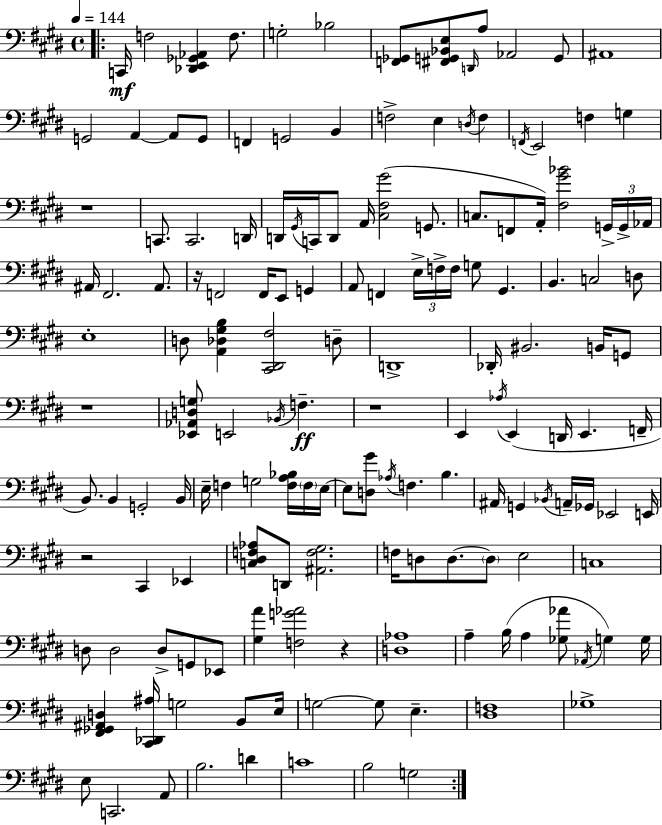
C2/s F3/h [Db2,E2,Gb2,Ab2]/q F3/e. G3/h Bb3/h [F2,Gb2]/e [F#2,G2,Bb2,E3]/e {D2/s} A3/e Ab2/h G2/e A#2/w G2/h A2/q A2/e G2/e F2/q G2/h B2/q F3/h E3/q {D3/s} F3/q {F2/s} E2/h F3/q G3/q R/w C2/e. C2/h. D2/s D2/s {G#2/s} C2/s D2/e A2/s [C#3,F#3,G#4]/h G2/e. C3/e. F2/e A2/s [F#3,G#4,Bb4]/h 3(G2/s G2/s Ab2/s) A#2/s F#2/h. A#2/e. R/s F2/h F2/s E2/e G2/q A2/e F2/q 3(E3/s F3/s F3/s) G3/e G#2/q. B2/q. C3/h D3/e E3/w D3/e [A2,Db3,G#3,B3]/q [C#2,D#2,F#3]/h D3/e D2/w Db2/s B#2/h. B2/s G2/e R/w [Eb2,Ab2,D3,G3]/e E2/h {Bb2/s} F3/q. R/w E2/q {Ab3/s} E2/q D2/s E2/q. F2/s B2/e. B2/q G2/h B2/s E3/s F3/q G3/h [F3,A3,Bb3]/s F3/s E3/s E3/e [D3,G#4]/e {Ab3/s} F3/q. B3/q. A#2/s G2/q {Bb2/s} A2/s Gb2/s Eb2/h E2/s R/h C#2/q Eb2/q [C3,D#3,F3,Ab3]/e D2/e [A#2,F3,G#3]/h. F3/s D3/e D3/e. D3/e E3/h C3/w D3/e D3/h D3/e G2/e Eb2/e [G#3,A4]/q [F3,G4,Ab4]/h R/q [D3,Ab3]/w A3/q B3/s A3/q [Gb3,Ab4]/e {Ab2/s} G3/q G3/s [F#2,Gb2,A#2,D3]/q [C#2,Db2,A#3]/s G3/h B2/e E3/s G3/h G3/e E3/q. [D#3,F3]/w Gb3/w E3/e C2/h. A2/e B3/h. D4/q C4/w B3/h G3/h